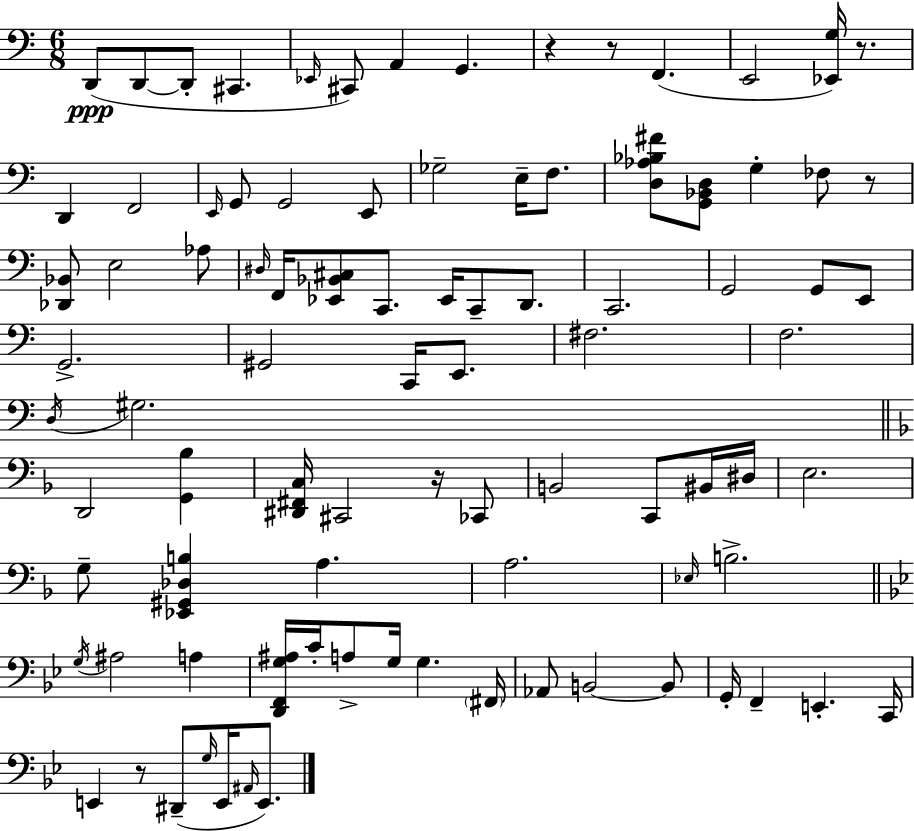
X:1
T:
M:6/8
L:1/8
K:Am clef=bass
(!ppp!D,, D,,- .D,, ^C,,3 | {_E,,/2} ^C,,) A,,2 G,,3 | z2 z (F,,3 | E,,4 [_E,,G,]/2) z3/2 |
D,,2 F,,4 | {E,,/2} G,, G,,4 E,, | !tenuto!_G,4 !tenuto!E,/2 F,3/2 | [D,_A,_B,^F] [G,,_B,,D,] .G,2 _F, z |
[_D,,_B,,] E,4 _A, | {^D,/2} F,,/2 [_E,,_B,,^C,] =C,,3/2 _E,,/2 !tenuto!=C,, =D,,3/2 | C,,6 | G,,4 G,, E,, |
!accent!G,,6 | ^G,,4 C,,/2 E,,3/2 | ^F,6 | F,6 |
{/D,/2} ^G,6 ||
K:F clef=bass
D,,4 [G,,B,]2 | [^D,,^F,,C,]/2 ^C,,4 z/2 _C,, | =B,,4 C,, ^B,,/2 ^D,/2 | E,6 |
!tenuto!G, [_E,,^G,,_D,=B,]2 A,3 | A,6 | {_E,/2} !accent!=B,6 ||
K:Bb clef=bass
{/G,/2} ^A,4 =A,2 | [D,,F,,G,^A,]/2 .C/2 !accent!=A, G,/2 G,3 ^F,,/2 | _A,, =B,,4- =B,, | .G,,/2 !tenuto!F,,2 .=E,,3 C,,/2 |
=E,,2 z (!tenuto!^D,, {G,/2} =E,,/2 {^A,,/2} =E,,3/2) |]